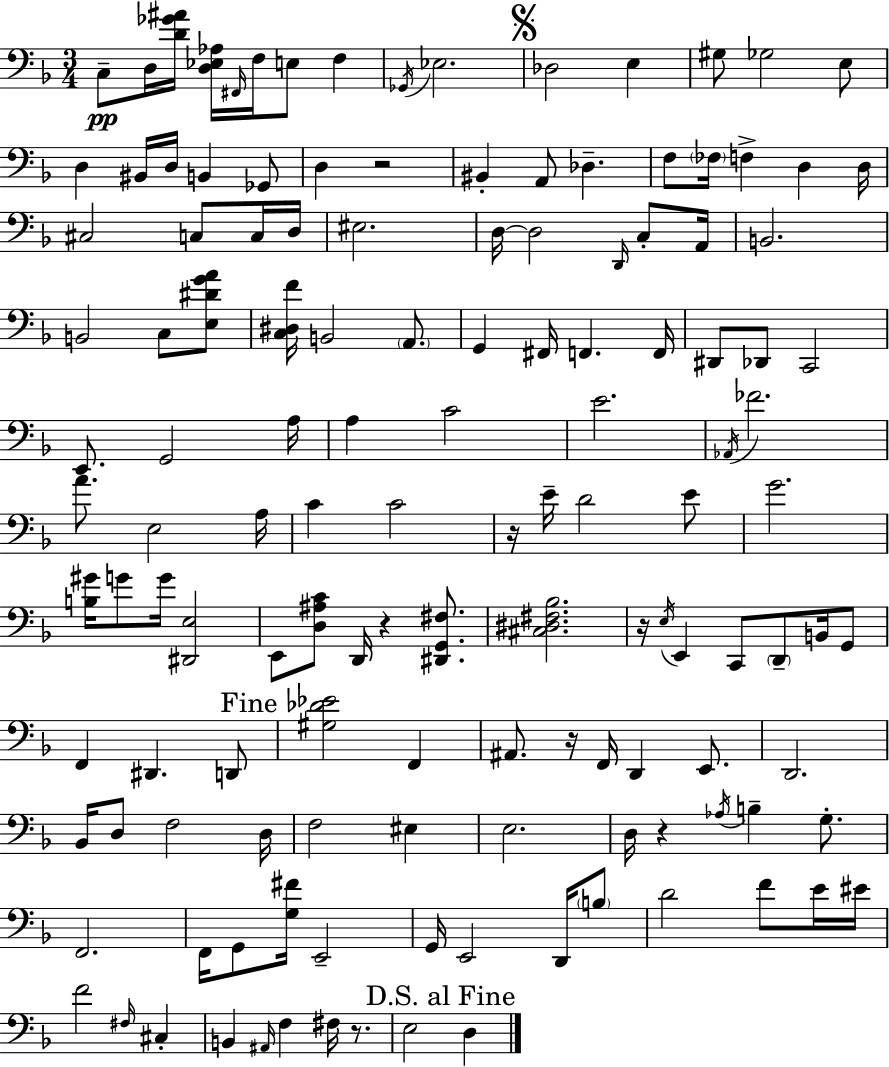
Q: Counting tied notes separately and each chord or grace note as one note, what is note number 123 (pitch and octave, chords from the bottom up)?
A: B2